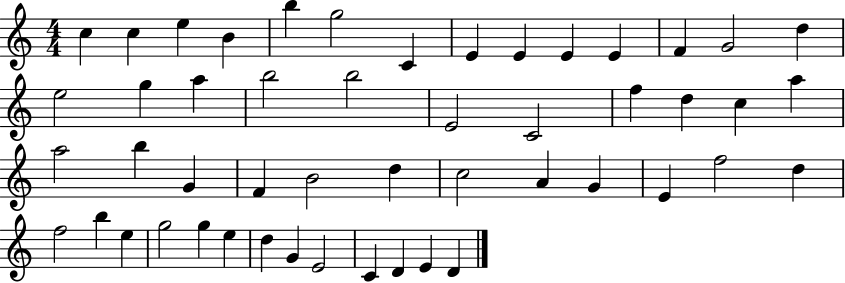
C5/q C5/q E5/q B4/q B5/q G5/h C4/q E4/q E4/q E4/q E4/q F4/q G4/h D5/q E5/h G5/q A5/q B5/h B5/h E4/h C4/h F5/q D5/q C5/q A5/q A5/h B5/q G4/q F4/q B4/h D5/q C5/h A4/q G4/q E4/q F5/h D5/q F5/h B5/q E5/q G5/h G5/q E5/q D5/q G4/q E4/h C4/q D4/q E4/q D4/q